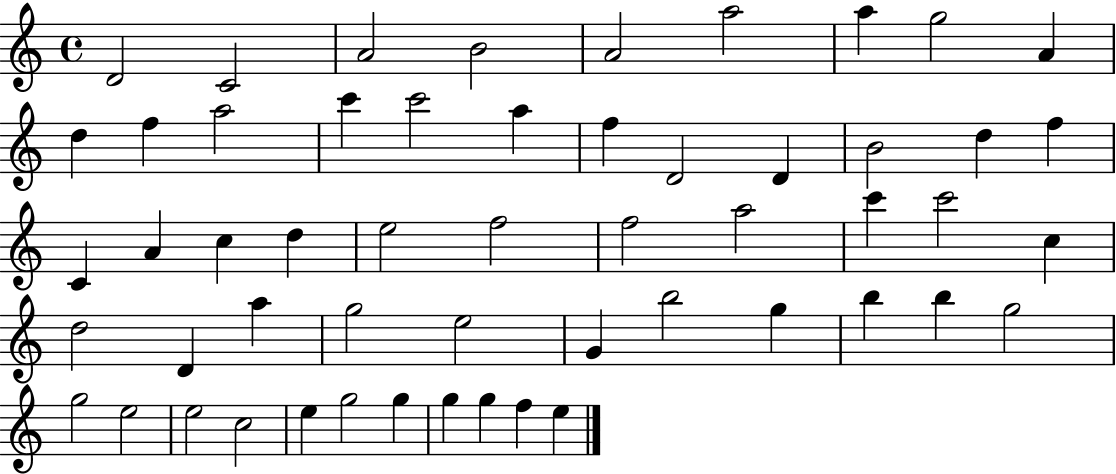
{
  \clef treble
  \time 4/4
  \defaultTimeSignature
  \key c \major
  d'2 c'2 | a'2 b'2 | a'2 a''2 | a''4 g''2 a'4 | \break d''4 f''4 a''2 | c'''4 c'''2 a''4 | f''4 d'2 d'4 | b'2 d''4 f''4 | \break c'4 a'4 c''4 d''4 | e''2 f''2 | f''2 a''2 | c'''4 c'''2 c''4 | \break d''2 d'4 a''4 | g''2 e''2 | g'4 b''2 g''4 | b''4 b''4 g''2 | \break g''2 e''2 | e''2 c''2 | e''4 g''2 g''4 | g''4 g''4 f''4 e''4 | \break \bar "|."
}